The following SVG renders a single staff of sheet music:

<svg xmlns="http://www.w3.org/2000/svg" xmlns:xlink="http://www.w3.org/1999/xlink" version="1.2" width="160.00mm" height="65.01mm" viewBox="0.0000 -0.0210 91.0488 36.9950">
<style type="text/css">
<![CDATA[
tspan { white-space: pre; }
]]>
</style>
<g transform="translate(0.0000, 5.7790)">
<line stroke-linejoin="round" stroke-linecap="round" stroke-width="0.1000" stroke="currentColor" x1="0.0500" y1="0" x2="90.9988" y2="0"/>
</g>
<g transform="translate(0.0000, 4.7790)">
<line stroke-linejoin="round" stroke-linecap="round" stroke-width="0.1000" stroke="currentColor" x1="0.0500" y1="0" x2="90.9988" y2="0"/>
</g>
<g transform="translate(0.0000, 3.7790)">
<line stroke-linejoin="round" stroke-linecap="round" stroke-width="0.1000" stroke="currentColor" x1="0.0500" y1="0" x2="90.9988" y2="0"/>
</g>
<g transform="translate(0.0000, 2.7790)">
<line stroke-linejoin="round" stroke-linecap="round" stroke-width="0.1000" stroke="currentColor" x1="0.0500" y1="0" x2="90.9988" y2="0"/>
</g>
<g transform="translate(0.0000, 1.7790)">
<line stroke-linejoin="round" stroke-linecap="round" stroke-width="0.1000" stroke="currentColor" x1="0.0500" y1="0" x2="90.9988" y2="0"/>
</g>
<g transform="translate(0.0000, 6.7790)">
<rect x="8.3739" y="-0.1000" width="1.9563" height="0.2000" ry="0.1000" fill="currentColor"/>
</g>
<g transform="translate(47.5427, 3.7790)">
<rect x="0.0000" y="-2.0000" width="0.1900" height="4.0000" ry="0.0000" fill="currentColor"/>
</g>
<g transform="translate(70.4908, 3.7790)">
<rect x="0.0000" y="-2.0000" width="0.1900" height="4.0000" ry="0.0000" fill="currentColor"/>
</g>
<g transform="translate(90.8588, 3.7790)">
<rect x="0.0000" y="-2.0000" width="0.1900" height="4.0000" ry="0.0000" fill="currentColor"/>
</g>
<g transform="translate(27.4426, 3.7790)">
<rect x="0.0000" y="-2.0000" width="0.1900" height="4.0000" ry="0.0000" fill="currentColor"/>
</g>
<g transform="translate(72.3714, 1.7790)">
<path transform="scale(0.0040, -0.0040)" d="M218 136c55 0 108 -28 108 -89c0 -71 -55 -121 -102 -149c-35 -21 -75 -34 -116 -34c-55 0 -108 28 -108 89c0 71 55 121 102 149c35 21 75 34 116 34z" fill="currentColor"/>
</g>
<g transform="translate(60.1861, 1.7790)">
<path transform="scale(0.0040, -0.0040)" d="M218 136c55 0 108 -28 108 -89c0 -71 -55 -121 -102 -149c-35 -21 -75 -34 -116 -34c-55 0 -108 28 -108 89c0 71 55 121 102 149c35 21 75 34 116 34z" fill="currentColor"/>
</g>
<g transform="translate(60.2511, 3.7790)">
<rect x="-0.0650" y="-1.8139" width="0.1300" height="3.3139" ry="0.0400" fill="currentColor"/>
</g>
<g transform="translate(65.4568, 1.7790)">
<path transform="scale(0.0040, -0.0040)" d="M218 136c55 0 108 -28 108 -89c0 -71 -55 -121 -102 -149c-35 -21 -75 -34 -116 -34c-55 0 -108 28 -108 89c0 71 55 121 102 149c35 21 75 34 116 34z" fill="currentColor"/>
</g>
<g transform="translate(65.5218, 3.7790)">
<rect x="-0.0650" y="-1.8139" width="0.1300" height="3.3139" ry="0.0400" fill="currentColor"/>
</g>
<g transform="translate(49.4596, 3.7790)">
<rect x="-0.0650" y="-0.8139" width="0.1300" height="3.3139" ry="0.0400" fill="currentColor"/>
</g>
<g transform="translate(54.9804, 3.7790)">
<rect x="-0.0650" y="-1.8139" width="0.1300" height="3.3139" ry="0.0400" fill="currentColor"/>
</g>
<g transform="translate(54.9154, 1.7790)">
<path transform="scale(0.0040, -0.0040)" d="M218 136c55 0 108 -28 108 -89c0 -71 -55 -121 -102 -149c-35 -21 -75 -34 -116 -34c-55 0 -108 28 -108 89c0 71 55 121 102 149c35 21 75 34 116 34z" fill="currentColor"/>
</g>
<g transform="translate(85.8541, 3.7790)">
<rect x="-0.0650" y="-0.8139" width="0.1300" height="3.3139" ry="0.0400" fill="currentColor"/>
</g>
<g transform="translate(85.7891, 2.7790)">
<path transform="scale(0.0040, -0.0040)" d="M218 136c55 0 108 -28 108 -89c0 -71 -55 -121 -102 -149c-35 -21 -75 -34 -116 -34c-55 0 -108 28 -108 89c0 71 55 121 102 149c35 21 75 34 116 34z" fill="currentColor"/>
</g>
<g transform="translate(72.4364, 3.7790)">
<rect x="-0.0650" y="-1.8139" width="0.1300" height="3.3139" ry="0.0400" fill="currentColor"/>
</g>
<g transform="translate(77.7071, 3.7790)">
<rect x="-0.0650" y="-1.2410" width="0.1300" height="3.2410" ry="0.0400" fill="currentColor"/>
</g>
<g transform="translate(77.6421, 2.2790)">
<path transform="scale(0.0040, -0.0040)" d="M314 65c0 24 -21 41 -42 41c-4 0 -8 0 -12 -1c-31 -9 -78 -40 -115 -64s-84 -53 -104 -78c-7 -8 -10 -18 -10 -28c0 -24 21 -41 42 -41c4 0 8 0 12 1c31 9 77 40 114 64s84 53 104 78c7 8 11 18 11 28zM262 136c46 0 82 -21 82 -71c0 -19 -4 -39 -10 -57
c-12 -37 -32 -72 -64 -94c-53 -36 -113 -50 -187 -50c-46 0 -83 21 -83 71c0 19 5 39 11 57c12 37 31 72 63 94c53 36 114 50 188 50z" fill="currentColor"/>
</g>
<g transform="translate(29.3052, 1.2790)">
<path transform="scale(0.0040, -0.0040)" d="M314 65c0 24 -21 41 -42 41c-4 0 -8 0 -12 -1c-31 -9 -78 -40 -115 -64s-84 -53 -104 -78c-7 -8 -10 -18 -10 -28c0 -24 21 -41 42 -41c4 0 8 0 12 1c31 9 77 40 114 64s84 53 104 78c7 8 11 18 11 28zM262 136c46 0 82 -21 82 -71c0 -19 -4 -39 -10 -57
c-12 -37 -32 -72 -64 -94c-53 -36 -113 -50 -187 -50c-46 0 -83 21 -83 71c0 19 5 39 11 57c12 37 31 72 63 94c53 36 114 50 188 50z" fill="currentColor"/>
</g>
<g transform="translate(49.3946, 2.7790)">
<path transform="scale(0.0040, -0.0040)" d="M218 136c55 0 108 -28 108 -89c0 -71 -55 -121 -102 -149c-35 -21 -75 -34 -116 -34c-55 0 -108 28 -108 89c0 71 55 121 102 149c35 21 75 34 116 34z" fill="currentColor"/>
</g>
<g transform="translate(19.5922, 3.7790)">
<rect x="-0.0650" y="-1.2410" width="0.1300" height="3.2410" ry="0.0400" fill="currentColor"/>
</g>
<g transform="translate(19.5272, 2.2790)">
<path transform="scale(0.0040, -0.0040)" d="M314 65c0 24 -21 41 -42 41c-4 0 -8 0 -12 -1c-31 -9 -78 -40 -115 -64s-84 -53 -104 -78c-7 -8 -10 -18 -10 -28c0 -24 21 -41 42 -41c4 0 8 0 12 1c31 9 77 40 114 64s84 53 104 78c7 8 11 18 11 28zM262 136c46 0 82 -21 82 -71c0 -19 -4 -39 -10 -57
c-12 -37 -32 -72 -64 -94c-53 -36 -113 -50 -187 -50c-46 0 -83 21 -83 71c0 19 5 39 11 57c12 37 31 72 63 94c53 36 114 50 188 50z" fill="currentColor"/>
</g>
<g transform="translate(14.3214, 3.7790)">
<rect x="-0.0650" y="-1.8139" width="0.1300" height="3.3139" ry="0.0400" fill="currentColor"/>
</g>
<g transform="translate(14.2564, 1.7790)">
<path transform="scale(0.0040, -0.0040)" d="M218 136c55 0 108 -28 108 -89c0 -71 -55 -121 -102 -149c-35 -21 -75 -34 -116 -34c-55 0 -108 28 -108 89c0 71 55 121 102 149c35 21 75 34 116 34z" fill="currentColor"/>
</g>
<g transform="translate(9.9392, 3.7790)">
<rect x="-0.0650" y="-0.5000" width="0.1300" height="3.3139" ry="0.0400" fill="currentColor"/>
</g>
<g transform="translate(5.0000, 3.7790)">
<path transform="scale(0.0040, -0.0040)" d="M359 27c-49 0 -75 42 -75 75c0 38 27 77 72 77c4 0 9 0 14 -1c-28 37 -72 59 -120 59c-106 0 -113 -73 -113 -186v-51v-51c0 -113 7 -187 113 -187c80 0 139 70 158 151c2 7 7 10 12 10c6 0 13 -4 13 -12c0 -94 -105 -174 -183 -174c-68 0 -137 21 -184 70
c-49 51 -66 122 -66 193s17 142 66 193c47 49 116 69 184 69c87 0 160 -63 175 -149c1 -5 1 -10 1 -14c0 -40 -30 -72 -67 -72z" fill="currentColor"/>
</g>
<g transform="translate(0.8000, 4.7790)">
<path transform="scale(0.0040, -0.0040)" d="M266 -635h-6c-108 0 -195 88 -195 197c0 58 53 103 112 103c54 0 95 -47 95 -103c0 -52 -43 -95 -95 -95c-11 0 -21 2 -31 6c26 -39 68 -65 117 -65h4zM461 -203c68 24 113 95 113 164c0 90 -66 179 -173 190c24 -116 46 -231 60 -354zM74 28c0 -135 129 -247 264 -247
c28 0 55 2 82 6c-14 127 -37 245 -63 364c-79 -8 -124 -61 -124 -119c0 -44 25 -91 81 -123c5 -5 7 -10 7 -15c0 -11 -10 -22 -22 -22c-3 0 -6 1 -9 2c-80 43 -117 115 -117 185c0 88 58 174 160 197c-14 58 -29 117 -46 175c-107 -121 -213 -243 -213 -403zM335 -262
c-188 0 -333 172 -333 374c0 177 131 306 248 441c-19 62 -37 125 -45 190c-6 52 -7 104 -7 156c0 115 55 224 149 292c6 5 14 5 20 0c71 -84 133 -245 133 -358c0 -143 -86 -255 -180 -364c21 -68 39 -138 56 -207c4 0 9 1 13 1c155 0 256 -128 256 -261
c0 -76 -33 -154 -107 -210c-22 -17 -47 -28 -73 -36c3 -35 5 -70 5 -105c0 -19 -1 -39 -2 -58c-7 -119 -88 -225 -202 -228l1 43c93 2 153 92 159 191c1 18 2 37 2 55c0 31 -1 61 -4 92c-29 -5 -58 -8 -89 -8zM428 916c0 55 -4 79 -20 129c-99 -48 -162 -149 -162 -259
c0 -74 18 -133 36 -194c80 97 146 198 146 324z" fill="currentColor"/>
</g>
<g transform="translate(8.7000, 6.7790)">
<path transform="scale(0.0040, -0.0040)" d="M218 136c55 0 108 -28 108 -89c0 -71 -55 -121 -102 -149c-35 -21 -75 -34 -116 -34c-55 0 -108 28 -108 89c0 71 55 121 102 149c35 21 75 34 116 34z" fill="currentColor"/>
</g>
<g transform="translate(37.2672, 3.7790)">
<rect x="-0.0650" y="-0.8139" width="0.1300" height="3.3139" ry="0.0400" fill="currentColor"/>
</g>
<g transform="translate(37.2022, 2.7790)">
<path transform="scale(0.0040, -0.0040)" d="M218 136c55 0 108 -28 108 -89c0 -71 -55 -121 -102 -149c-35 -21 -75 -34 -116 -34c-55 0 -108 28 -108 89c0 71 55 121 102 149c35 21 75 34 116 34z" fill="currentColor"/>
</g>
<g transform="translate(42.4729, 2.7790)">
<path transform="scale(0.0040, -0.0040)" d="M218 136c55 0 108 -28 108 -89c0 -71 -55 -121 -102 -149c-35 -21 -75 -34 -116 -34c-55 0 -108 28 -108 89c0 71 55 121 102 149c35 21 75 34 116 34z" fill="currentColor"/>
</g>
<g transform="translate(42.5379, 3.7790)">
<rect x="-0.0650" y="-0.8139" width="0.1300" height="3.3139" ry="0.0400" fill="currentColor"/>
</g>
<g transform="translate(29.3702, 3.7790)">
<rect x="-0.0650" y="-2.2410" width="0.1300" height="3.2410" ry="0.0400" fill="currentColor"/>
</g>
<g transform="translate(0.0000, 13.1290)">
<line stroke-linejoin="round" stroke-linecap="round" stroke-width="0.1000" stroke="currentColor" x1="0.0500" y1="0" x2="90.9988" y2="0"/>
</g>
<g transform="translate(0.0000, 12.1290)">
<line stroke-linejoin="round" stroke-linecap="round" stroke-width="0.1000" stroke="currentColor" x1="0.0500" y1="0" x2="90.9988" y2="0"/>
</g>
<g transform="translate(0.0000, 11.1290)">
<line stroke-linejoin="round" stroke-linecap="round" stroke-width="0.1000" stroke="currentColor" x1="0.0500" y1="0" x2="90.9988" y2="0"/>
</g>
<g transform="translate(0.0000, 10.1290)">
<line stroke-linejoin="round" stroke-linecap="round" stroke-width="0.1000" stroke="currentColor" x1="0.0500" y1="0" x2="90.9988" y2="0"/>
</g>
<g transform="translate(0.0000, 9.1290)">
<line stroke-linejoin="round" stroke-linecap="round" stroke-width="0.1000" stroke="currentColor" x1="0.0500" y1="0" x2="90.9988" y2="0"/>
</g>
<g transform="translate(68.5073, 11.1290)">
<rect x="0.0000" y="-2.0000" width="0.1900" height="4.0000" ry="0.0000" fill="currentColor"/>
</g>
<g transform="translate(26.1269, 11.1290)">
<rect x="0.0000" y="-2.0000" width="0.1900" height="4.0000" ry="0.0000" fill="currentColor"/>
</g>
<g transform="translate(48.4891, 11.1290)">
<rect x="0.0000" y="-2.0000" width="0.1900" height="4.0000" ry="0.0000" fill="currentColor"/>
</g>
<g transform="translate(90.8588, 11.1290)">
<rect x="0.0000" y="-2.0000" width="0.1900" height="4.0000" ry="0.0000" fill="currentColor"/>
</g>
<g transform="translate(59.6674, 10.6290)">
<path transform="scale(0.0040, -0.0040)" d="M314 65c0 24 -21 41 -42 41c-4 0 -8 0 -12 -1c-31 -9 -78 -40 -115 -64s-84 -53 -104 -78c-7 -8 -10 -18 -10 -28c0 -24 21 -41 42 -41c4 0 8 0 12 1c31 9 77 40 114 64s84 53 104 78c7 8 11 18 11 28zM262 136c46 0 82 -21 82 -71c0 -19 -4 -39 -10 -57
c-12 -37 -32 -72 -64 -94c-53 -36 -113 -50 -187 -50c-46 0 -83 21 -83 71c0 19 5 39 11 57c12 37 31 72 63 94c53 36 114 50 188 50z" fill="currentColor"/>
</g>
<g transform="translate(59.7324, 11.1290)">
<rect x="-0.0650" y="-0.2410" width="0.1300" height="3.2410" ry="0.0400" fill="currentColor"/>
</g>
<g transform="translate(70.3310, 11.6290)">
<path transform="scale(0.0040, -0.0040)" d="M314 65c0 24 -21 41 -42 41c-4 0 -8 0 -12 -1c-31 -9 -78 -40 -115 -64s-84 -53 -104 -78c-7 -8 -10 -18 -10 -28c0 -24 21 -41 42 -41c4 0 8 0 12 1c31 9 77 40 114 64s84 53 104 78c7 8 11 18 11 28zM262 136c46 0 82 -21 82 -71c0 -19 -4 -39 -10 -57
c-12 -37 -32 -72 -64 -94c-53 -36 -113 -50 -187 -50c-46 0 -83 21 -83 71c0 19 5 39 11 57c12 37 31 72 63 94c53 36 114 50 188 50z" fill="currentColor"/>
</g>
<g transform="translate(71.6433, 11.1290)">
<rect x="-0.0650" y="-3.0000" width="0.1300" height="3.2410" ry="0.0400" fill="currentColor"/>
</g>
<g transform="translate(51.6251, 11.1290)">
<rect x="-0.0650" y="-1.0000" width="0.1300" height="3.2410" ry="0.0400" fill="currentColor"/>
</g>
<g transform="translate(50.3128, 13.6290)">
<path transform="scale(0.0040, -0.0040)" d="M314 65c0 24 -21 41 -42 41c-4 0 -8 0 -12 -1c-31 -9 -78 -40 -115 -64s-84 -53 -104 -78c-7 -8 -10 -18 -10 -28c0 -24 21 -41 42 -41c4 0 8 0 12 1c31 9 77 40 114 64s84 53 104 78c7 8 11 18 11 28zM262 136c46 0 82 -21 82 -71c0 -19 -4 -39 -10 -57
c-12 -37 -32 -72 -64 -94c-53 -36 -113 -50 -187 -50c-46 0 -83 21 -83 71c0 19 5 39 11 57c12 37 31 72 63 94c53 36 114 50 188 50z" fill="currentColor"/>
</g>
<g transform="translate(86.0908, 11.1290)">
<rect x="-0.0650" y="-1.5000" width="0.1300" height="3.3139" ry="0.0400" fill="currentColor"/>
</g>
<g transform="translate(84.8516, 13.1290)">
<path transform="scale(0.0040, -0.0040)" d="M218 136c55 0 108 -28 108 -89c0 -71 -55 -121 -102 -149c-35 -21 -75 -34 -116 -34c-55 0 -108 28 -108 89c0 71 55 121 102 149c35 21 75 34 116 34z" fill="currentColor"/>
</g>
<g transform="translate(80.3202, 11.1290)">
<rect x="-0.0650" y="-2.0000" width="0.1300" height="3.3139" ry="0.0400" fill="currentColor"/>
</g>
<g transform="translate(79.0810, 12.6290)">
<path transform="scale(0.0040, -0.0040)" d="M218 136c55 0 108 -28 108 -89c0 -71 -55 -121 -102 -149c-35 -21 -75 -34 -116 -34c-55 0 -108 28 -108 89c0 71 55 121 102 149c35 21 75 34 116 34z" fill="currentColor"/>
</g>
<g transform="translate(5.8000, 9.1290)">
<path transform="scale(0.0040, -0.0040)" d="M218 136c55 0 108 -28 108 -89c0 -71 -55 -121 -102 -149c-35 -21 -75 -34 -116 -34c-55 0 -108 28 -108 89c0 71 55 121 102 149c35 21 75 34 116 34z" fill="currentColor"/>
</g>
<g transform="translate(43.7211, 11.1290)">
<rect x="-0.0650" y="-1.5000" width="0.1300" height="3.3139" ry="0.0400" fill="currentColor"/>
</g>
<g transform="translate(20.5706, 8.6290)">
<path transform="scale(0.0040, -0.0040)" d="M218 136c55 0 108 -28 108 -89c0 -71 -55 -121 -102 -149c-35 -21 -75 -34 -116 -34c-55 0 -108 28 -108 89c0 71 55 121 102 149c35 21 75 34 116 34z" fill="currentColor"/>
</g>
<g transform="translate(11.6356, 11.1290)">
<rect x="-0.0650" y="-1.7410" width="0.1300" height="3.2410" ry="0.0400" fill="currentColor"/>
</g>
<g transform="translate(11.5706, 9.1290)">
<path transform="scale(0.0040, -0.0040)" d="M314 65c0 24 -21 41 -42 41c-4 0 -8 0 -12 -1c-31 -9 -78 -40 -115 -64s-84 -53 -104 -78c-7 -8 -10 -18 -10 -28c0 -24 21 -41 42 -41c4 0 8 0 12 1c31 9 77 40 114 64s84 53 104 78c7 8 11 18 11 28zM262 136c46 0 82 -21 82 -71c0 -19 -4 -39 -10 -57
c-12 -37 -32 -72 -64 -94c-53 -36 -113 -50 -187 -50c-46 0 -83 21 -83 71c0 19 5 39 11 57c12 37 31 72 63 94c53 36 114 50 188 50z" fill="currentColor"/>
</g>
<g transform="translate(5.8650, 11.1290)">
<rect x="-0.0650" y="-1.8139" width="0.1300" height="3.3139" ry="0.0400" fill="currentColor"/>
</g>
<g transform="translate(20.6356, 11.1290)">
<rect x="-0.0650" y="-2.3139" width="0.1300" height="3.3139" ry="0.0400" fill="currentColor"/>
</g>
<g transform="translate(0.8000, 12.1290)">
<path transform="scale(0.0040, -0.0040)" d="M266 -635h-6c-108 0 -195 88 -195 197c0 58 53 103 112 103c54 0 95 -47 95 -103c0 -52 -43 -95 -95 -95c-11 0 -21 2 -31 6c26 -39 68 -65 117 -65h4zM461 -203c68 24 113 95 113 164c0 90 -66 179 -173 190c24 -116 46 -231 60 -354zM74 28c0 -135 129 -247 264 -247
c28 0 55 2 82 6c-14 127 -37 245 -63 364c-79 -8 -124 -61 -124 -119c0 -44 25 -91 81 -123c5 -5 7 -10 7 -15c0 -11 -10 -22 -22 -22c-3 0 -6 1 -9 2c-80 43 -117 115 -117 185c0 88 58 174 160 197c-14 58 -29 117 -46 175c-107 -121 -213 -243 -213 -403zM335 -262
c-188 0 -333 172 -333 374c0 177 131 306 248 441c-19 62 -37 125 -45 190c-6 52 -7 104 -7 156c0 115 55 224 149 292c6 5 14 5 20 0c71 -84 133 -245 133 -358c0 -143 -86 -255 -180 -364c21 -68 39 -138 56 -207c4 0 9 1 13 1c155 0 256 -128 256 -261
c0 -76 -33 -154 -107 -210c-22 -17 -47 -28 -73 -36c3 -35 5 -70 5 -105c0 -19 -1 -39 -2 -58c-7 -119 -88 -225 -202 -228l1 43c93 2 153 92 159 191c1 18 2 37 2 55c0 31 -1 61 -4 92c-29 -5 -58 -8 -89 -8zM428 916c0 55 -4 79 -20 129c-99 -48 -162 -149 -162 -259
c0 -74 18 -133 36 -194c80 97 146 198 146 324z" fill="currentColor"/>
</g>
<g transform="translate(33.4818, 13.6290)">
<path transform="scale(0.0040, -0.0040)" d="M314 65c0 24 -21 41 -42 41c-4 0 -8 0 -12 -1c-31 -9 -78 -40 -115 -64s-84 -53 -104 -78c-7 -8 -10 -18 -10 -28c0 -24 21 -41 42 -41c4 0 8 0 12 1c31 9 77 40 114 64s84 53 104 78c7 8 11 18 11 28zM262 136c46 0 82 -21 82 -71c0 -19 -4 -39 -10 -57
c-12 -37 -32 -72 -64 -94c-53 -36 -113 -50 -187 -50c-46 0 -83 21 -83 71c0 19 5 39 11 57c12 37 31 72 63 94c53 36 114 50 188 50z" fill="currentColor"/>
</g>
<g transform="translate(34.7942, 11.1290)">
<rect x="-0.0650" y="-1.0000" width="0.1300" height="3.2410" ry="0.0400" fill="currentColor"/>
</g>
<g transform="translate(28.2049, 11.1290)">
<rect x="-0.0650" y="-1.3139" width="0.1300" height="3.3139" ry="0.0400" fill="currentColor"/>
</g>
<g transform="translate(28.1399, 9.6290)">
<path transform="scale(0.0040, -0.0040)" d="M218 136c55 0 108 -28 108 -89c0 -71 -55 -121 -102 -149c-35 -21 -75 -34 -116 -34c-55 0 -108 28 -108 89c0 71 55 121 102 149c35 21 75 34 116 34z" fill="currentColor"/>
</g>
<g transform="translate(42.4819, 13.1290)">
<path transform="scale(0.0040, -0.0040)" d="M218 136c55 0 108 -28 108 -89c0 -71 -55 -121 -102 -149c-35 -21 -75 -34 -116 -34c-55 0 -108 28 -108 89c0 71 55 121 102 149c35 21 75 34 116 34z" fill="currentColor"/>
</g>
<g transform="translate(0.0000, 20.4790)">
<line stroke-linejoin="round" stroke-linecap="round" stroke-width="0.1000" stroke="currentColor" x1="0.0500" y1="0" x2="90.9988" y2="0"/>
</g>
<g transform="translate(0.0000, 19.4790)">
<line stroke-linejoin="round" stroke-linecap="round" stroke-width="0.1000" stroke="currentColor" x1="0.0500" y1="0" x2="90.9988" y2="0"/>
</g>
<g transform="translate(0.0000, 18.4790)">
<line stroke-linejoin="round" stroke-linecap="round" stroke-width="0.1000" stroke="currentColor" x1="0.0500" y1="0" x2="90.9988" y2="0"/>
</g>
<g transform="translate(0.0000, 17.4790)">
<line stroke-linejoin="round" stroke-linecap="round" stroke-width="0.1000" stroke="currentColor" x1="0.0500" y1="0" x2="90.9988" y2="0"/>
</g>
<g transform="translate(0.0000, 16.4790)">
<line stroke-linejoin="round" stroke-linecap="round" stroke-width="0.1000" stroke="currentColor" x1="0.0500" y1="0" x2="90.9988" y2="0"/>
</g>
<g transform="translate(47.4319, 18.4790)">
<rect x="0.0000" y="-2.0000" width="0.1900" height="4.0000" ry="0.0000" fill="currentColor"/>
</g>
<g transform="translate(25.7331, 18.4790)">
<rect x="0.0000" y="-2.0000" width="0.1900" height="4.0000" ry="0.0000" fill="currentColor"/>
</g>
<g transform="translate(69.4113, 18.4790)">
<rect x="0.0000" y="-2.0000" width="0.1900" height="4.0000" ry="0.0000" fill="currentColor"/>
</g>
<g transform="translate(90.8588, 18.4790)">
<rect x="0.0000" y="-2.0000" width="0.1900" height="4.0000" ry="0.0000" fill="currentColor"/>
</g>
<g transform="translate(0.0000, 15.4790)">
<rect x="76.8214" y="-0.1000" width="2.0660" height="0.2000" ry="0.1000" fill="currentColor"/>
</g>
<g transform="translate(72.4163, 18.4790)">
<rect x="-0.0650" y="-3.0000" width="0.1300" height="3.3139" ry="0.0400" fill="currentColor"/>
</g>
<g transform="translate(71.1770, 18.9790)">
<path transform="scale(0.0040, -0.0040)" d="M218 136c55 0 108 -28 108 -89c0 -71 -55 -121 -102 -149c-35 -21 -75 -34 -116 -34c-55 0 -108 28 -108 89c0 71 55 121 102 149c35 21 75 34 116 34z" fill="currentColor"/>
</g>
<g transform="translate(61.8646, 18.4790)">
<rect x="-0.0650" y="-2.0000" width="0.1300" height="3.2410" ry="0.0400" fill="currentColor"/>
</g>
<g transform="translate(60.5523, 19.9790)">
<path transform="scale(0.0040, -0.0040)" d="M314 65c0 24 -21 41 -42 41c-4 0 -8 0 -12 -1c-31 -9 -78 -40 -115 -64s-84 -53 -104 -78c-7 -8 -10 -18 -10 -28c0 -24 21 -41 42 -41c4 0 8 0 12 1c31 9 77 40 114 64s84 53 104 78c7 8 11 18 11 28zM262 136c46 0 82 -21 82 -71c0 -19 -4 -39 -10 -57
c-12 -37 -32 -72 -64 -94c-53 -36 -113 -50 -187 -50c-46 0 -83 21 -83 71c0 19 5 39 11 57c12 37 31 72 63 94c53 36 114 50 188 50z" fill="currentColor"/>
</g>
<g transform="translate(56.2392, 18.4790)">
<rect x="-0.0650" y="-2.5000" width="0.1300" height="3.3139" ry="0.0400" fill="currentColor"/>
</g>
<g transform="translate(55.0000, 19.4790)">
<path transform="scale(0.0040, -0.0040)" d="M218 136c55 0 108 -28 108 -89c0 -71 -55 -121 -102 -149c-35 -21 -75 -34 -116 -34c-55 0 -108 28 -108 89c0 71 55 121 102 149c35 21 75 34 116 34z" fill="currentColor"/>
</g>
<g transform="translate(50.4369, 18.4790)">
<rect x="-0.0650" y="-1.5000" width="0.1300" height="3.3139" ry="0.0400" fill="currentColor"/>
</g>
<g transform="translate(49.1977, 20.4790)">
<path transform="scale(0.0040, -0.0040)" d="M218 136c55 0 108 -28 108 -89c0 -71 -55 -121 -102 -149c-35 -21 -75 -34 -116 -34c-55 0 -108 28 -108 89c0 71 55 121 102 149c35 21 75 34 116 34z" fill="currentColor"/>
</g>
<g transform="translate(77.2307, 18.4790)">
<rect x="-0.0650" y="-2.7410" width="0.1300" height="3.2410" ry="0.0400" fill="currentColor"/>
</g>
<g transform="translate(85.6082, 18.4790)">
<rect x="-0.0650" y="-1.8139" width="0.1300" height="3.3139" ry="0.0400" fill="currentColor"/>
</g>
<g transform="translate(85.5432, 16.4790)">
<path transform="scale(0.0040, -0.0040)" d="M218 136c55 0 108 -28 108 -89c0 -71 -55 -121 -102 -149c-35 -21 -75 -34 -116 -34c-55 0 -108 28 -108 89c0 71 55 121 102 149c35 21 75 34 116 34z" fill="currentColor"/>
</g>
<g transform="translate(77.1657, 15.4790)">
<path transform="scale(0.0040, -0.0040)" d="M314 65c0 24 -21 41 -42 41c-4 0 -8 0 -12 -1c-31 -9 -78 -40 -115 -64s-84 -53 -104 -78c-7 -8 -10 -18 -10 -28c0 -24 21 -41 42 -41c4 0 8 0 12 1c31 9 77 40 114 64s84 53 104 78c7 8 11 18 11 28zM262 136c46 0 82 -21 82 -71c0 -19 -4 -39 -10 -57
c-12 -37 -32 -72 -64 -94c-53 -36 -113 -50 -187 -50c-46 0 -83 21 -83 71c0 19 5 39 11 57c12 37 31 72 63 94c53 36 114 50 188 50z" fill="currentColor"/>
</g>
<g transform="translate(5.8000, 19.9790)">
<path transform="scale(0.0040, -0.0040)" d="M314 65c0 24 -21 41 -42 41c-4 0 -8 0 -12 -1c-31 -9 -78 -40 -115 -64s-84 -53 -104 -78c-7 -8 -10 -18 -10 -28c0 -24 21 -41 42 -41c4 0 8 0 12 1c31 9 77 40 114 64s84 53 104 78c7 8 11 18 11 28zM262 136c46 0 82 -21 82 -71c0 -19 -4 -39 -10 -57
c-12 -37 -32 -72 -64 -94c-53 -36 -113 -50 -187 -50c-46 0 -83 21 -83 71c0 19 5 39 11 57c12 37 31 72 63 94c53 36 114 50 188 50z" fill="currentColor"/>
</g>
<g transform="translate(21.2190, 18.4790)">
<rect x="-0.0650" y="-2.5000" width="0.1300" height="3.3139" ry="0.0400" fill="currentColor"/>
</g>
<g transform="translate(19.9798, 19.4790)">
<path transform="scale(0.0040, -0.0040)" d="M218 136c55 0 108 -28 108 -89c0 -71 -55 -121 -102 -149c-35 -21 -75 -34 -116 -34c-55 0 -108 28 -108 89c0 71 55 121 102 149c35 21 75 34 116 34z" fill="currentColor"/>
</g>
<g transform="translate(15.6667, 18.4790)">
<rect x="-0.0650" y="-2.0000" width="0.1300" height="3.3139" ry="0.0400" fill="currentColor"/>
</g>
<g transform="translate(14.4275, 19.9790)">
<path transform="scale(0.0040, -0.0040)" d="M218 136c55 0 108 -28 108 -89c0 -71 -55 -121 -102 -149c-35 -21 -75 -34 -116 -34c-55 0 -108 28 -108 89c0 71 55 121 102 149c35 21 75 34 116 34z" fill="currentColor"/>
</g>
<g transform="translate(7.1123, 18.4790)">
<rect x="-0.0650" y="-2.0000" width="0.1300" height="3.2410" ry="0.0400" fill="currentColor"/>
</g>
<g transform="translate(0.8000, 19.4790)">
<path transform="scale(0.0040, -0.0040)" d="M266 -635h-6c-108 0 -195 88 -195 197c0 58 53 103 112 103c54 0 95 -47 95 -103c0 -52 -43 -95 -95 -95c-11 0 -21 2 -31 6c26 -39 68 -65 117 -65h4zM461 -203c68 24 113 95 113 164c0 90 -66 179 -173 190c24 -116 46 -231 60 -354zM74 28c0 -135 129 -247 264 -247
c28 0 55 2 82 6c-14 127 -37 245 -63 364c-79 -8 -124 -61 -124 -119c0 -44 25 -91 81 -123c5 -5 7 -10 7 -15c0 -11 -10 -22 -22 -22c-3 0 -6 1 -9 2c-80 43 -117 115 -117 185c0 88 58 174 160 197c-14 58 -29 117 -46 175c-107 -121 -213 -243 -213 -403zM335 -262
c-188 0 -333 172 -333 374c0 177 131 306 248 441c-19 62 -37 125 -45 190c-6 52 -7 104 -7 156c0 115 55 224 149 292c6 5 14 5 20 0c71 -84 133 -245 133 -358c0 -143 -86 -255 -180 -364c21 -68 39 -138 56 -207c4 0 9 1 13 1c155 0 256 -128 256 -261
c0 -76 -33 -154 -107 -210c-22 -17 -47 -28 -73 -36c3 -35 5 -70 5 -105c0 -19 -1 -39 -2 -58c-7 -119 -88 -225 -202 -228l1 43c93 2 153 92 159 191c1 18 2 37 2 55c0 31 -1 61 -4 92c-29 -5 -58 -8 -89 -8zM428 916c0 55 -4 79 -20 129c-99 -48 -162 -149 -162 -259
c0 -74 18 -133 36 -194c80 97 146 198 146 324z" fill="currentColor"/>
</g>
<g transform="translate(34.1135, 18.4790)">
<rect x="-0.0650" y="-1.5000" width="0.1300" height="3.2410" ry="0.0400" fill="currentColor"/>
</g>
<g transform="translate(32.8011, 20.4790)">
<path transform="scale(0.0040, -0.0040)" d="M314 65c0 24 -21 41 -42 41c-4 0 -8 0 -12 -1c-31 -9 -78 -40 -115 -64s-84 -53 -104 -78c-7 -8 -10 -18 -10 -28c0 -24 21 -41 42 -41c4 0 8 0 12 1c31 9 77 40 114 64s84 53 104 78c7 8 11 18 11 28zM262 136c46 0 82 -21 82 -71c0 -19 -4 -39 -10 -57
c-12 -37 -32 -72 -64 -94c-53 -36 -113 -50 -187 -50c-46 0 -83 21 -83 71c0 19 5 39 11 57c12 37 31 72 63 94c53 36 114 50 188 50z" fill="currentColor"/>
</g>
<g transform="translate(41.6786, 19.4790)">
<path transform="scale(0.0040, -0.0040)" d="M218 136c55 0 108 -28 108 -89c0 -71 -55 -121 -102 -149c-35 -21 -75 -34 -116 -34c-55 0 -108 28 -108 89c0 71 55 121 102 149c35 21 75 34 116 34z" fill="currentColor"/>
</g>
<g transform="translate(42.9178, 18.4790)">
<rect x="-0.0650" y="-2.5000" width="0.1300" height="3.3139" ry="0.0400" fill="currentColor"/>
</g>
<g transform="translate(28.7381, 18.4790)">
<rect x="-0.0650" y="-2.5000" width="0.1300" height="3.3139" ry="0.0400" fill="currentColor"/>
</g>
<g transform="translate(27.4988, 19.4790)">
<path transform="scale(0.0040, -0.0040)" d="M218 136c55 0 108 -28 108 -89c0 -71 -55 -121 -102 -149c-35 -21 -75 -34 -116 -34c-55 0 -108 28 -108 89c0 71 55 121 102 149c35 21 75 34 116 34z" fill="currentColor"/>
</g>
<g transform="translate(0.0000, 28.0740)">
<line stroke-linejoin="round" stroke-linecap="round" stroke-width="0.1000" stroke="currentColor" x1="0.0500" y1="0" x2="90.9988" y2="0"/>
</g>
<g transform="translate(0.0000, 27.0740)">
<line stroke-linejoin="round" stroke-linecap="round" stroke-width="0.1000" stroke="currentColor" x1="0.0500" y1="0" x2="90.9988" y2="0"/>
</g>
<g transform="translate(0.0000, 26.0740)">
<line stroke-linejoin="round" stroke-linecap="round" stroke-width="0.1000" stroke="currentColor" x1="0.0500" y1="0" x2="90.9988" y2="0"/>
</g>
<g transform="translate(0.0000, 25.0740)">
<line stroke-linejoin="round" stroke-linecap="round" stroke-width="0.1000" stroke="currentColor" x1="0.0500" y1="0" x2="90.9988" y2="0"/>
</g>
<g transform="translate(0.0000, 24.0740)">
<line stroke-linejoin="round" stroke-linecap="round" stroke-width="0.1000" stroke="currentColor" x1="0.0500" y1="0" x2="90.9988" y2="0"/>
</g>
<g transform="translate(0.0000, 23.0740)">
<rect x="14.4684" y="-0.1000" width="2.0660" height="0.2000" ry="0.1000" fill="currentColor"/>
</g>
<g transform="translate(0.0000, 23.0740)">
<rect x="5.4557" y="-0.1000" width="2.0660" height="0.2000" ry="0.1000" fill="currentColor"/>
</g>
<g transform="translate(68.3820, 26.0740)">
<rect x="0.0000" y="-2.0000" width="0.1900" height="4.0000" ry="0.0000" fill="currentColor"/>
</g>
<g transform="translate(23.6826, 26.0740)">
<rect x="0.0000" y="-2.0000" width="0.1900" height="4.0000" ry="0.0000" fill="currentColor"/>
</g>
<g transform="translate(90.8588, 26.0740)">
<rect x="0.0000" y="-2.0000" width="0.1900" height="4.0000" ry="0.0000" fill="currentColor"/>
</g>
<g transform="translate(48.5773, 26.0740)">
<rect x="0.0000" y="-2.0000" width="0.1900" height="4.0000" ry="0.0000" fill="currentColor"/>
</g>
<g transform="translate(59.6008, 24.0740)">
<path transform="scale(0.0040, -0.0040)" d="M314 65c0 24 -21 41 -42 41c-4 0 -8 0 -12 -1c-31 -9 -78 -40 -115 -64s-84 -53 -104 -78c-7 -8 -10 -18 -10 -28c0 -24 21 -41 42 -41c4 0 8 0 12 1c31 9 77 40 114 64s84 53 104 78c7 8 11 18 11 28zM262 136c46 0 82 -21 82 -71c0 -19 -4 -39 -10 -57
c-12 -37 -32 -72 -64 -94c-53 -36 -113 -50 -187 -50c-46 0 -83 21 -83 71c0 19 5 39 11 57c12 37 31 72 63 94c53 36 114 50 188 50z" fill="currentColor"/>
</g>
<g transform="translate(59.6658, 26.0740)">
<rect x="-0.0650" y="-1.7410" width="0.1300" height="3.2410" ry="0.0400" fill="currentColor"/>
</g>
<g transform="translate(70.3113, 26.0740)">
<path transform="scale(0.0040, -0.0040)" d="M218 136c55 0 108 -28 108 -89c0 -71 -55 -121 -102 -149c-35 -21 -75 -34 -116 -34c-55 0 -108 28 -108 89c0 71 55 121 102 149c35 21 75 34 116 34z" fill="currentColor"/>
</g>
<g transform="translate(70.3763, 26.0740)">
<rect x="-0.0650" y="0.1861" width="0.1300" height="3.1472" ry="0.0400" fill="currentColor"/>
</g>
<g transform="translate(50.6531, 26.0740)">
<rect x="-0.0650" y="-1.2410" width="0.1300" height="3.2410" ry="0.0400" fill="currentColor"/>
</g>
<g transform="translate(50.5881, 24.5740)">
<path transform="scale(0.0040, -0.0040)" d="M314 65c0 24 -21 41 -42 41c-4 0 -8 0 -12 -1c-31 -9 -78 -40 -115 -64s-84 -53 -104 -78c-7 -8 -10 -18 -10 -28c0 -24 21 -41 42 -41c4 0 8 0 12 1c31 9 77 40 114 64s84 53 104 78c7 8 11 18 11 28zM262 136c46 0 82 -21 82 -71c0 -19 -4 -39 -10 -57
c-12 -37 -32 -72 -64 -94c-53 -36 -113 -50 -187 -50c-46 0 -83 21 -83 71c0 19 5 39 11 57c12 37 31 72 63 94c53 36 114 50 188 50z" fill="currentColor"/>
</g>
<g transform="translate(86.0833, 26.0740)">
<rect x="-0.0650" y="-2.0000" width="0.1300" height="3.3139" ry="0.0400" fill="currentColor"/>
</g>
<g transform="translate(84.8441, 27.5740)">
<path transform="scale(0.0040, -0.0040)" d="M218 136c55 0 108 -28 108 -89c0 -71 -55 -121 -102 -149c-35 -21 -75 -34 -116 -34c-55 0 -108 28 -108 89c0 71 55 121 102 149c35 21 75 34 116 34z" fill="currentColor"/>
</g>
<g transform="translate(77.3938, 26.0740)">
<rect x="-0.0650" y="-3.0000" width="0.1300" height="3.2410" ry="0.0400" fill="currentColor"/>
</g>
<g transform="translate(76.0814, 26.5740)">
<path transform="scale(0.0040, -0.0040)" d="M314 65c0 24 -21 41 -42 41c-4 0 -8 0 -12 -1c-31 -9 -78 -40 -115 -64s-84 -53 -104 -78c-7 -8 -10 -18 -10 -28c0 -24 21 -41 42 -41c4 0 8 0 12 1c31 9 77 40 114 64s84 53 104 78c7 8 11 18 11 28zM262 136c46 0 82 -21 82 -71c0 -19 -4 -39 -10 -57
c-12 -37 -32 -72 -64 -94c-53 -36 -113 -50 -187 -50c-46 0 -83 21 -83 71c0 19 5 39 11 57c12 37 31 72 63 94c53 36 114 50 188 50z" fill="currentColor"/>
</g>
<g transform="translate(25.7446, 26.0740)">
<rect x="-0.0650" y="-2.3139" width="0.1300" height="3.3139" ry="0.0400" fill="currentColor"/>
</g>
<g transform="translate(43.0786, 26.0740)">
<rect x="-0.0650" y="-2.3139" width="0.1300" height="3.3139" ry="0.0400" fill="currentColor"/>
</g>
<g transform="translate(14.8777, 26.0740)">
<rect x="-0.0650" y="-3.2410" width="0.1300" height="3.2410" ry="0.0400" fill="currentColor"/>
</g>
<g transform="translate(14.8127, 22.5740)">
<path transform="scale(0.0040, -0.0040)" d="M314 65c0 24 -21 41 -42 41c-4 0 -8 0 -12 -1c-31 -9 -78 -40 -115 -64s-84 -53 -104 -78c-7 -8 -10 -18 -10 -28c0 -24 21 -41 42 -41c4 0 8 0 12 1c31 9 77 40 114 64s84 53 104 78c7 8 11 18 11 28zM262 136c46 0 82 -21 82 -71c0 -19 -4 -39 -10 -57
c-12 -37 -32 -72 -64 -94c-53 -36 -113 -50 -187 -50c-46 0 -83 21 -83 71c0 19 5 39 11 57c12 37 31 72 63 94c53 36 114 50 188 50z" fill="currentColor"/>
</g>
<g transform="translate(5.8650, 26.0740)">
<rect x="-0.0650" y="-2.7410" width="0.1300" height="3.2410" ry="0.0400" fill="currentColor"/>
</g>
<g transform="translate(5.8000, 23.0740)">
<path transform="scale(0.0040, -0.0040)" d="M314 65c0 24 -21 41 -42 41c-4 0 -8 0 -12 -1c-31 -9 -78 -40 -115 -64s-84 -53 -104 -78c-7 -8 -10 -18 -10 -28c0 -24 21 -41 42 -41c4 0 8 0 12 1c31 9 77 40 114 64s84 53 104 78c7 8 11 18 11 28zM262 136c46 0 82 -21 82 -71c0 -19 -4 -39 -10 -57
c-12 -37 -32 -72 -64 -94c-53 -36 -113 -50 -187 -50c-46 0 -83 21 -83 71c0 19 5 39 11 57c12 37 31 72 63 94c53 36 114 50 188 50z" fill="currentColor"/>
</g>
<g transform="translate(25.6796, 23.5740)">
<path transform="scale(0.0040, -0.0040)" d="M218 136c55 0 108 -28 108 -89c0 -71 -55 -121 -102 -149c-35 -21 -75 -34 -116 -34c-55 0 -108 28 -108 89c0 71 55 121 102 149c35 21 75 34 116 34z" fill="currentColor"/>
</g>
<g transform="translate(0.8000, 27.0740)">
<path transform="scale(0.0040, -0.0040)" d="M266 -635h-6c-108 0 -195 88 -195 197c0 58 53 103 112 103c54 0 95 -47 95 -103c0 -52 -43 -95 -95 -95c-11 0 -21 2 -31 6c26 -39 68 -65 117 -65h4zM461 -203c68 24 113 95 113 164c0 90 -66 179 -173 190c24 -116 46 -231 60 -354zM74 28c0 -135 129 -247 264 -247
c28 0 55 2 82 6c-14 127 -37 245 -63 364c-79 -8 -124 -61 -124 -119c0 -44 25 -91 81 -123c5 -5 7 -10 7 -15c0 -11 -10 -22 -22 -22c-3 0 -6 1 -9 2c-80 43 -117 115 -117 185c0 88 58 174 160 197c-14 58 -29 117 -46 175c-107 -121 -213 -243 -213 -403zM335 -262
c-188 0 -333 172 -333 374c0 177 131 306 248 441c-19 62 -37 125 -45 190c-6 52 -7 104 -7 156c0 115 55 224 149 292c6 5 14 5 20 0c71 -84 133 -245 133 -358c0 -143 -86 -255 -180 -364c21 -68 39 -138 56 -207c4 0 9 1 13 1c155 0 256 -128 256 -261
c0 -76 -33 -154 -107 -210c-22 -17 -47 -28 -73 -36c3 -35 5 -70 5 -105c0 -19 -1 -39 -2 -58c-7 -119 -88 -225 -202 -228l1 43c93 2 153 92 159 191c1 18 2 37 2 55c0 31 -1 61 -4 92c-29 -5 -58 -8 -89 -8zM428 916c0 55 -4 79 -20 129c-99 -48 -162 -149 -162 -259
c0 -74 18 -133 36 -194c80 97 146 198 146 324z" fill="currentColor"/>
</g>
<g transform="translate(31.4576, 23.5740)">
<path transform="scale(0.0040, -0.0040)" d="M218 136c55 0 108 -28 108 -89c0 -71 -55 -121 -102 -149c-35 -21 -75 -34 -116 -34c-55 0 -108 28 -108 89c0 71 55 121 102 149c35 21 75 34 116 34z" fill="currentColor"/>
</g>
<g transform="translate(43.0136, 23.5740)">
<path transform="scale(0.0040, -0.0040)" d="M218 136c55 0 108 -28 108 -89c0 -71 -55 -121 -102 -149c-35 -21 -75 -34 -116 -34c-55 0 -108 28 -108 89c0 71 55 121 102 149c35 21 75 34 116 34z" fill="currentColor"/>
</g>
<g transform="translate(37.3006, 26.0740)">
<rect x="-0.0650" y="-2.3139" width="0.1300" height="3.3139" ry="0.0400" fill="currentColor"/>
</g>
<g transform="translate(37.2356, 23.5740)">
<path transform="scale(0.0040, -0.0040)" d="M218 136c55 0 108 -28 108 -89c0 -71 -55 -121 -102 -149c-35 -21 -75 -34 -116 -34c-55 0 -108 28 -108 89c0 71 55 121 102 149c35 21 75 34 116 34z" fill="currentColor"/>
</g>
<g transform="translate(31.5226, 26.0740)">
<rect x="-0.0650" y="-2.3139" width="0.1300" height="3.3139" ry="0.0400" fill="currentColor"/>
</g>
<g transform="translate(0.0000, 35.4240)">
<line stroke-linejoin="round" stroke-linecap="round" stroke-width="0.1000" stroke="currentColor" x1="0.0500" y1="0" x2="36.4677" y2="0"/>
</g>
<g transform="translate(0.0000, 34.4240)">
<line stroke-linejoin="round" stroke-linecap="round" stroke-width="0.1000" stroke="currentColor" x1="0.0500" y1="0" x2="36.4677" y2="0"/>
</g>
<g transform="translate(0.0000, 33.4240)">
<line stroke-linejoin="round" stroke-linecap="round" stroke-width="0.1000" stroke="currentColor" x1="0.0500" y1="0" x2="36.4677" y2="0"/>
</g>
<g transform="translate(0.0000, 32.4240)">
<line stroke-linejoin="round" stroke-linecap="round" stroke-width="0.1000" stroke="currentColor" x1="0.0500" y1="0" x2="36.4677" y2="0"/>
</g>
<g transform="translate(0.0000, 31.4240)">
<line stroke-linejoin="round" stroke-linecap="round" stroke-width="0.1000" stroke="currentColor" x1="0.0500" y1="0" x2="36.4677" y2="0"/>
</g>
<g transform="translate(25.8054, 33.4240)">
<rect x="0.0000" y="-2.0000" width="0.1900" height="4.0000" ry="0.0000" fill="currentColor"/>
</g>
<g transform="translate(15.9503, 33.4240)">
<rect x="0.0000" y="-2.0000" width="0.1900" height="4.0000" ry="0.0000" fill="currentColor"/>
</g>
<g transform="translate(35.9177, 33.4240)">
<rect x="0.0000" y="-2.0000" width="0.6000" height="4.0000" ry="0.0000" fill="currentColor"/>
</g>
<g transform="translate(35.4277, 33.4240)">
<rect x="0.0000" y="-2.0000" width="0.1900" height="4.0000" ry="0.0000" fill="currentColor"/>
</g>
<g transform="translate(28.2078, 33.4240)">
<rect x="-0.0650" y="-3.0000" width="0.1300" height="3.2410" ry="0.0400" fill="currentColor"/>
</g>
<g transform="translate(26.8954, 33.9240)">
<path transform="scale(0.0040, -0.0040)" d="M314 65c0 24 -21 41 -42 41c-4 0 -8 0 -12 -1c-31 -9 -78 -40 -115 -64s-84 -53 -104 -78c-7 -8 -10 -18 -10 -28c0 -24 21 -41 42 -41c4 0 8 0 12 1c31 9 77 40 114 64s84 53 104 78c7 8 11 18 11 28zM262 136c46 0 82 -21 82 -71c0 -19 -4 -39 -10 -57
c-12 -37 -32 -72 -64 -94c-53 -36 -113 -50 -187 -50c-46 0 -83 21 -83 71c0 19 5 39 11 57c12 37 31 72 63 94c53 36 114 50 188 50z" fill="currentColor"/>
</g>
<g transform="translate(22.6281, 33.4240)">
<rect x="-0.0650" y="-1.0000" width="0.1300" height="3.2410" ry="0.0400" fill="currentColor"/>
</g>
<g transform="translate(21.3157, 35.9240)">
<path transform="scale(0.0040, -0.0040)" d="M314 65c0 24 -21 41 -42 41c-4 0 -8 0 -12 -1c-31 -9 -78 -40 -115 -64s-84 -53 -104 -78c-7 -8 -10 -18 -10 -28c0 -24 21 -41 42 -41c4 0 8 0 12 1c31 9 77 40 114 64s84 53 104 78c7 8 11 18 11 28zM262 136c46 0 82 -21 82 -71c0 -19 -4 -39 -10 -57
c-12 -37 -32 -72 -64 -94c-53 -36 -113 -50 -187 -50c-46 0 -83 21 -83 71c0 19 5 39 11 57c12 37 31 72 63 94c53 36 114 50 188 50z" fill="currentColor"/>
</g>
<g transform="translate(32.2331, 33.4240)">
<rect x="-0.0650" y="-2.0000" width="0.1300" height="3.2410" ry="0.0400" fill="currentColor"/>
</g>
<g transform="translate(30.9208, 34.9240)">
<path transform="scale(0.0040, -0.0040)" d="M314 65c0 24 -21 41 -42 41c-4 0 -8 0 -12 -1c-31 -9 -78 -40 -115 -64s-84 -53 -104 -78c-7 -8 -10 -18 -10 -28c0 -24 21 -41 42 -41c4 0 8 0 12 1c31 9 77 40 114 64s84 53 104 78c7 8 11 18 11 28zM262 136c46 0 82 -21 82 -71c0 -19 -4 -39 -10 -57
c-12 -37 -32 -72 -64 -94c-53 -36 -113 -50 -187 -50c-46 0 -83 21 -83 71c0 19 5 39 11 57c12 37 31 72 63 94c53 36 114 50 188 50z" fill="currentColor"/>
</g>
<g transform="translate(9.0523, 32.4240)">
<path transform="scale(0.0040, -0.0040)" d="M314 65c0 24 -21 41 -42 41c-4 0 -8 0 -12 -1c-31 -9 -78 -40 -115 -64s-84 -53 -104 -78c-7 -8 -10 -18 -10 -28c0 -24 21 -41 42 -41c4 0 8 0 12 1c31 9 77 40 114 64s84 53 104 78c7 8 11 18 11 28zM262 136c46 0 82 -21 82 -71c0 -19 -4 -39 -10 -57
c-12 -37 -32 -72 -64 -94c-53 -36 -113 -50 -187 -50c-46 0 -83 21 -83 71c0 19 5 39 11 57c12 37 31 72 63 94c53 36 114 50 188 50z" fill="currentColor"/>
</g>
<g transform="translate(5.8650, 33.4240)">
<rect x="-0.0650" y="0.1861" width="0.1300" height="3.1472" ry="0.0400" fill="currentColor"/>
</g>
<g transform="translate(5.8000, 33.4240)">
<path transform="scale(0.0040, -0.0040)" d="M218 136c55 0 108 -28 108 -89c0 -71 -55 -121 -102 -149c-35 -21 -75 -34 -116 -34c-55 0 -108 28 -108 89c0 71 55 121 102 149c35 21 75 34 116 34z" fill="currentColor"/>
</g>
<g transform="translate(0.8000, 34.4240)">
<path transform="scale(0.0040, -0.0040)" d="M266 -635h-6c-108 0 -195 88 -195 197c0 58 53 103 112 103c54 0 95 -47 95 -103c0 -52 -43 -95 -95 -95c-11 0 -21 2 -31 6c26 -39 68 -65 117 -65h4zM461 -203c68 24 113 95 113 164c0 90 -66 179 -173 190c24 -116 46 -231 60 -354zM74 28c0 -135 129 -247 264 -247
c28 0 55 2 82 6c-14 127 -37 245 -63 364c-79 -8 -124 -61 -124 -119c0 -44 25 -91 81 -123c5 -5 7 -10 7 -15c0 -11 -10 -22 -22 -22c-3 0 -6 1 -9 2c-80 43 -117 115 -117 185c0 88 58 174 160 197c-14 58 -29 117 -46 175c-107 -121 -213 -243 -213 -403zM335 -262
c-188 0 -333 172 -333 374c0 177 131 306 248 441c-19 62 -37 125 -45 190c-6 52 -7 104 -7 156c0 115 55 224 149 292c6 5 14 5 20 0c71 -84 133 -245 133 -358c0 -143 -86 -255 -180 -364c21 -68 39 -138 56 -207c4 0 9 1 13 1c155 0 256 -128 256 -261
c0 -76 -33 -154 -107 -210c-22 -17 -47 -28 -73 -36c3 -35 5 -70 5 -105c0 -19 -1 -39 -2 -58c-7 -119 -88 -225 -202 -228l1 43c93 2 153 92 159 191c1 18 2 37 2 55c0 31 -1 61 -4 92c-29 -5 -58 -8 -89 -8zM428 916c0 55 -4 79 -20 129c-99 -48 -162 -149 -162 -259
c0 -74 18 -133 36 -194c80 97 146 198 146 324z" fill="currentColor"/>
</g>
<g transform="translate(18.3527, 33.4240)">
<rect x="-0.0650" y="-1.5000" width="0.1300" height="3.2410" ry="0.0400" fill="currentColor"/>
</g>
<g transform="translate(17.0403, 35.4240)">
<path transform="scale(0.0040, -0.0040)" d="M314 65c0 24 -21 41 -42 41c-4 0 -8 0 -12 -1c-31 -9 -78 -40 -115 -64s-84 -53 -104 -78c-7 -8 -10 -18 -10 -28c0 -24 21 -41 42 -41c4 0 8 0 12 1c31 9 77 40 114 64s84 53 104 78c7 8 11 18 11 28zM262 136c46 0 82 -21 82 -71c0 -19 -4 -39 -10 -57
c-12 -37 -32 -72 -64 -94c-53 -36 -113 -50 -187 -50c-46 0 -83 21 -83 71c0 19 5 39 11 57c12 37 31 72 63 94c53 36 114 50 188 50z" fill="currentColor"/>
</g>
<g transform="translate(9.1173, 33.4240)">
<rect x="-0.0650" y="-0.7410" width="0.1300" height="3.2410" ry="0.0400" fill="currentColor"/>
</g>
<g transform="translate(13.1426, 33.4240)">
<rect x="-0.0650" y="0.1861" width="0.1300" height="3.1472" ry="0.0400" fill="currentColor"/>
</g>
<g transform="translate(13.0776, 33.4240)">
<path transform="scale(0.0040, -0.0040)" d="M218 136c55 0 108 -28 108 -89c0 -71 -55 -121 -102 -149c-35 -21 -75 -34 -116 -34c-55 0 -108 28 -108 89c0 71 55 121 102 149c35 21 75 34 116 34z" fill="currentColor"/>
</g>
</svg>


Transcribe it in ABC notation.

X:1
T:
M:C
L:1/8
K:C
C2 f2 e4 | g4 d2 d2 | d2 f2 f2 f2 | f2 e4 d2 |
f2 f4 g2 | e2 D4 E2 | D4 c4 | A4 F2 E2 |
F4 F2 G2 | G2 E4 G2 | E2 G2 F4 | A2 a4 f2 |
a4 b4 | g2 g2 g2 g2 | e4 f4 | B2 A4 F2 |
B2 d4 B2 | E4 D4 | A4 F4 |]